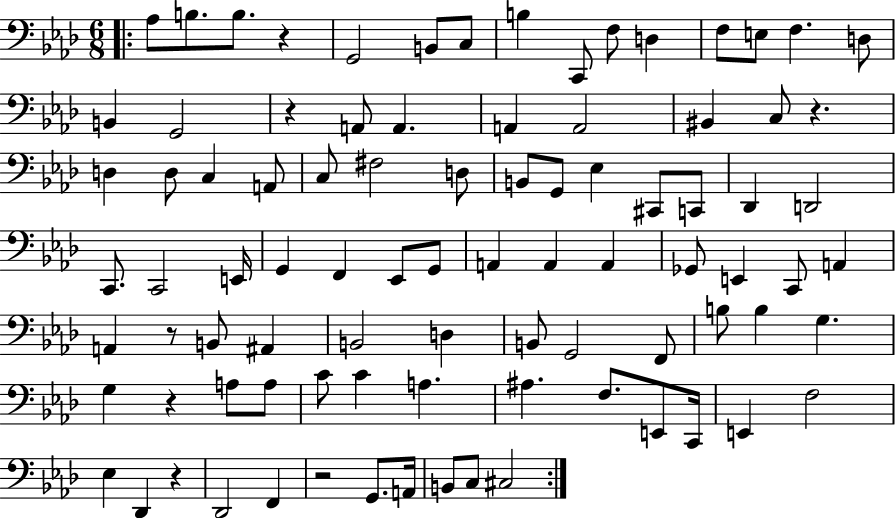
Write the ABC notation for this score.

X:1
T:
M:6/8
L:1/8
K:Ab clef=bass
|: A, =B,3/2 =B,3/2 z2 | G,,4 =B,, C, | =B,2 C,, F, =D,2 | F, =E, F,3 =D, |
=B,,2 G,,4 | z2 =A,, =A,,3 | =A,,2 =A,,4 | ^B,,2 C, z3 |
=D,2 =D, C,2 =A,, | C, ^F,4 =D, | =B,, G,, E,2 ^C,, =C,, | D,,2 =D,,4 |
C,,3/2 C,,4 =E,,/2 | G,,2 F,,2 E,, G,, | =A,,2 =A,,2 =A,,2 | _G,, =E,,2 C,, =A,,2 |
=A,,2 z =B,, ^A,,2 | =B,,4 =D,2 | =B,, G,,4 F,, | =B, =B,2 G,3 |
G,2 z2 =A, =A, | C C2 =A,3 | ^A,3 F,3/2 =E,, C,,/2 | =E,,2 F,4 |
E,2 D,,2 z2 | D,,4 F,,2 | z4 G,,3/2 =A,,/2 | =B,, C, ^C,4 :|